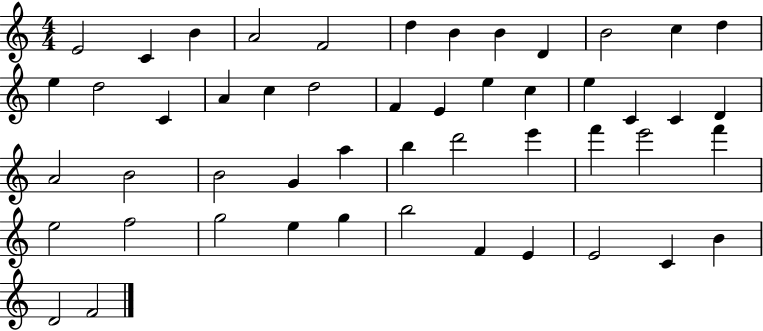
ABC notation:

X:1
T:
M:4/4
L:1/8
K:C
E4 C2 B2 | A4 F4 | d2 B2 B2 D2 | B4 c2 d2 |
e2 d4 C2 | A2 c2 d4 | F2 E2 e2 c2 | e2 C2 C2 D2 |
A4 B4 | B4 G2 a2 | b2 d'4 e'2 | f'2 e'4 f'2 |
e4 f4 | g4 e2 g2 | b4 F2 E2 | E4 C2 B2 |
D4 F4 |]